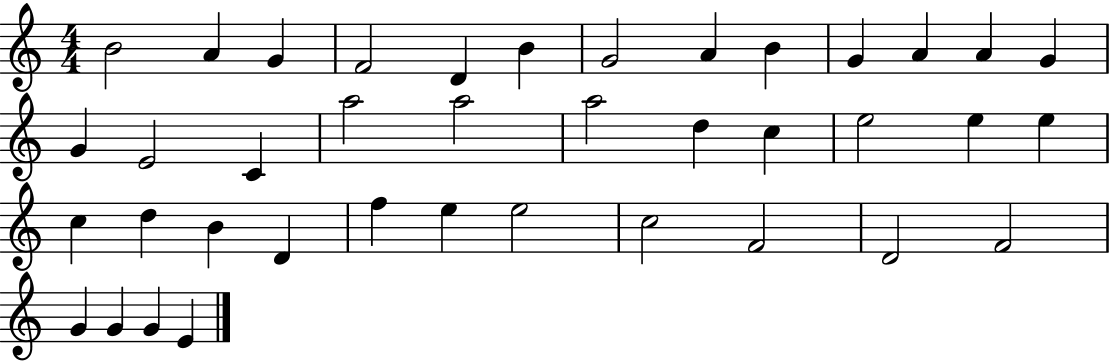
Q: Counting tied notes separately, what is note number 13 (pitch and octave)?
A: G4